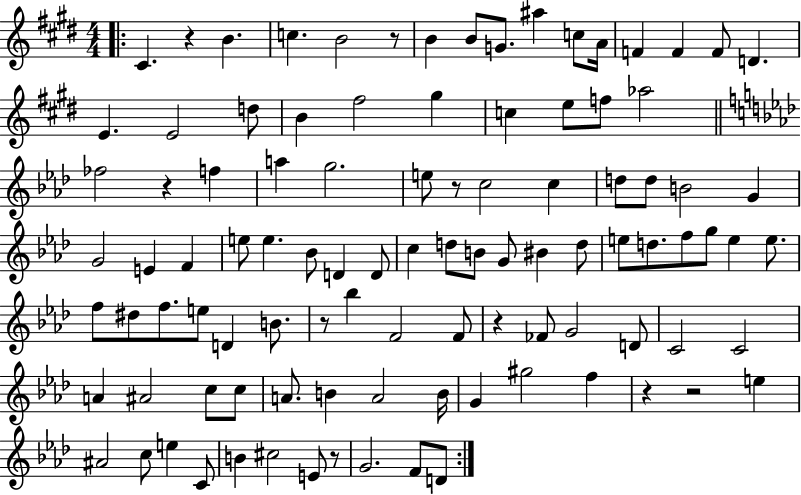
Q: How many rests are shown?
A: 9